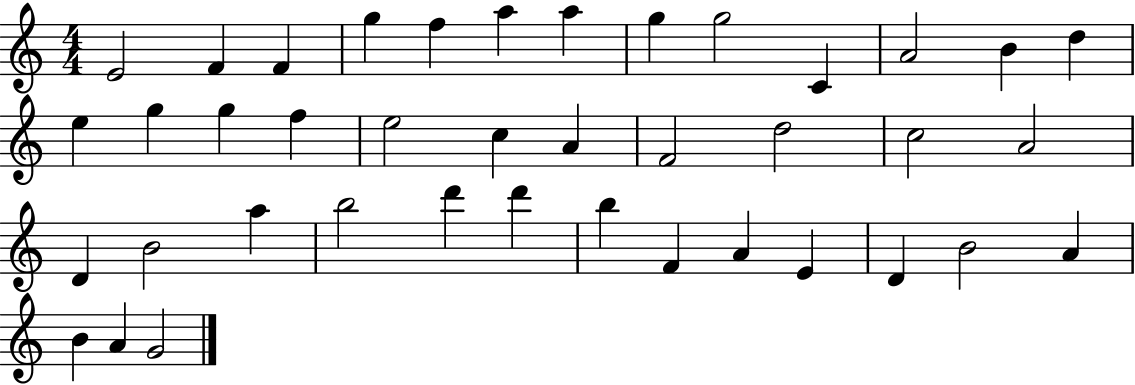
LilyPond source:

{
  \clef treble
  \numericTimeSignature
  \time 4/4
  \key c \major
  e'2 f'4 f'4 | g''4 f''4 a''4 a''4 | g''4 g''2 c'4 | a'2 b'4 d''4 | \break e''4 g''4 g''4 f''4 | e''2 c''4 a'4 | f'2 d''2 | c''2 a'2 | \break d'4 b'2 a''4 | b''2 d'''4 d'''4 | b''4 f'4 a'4 e'4 | d'4 b'2 a'4 | \break b'4 a'4 g'2 | \bar "|."
}